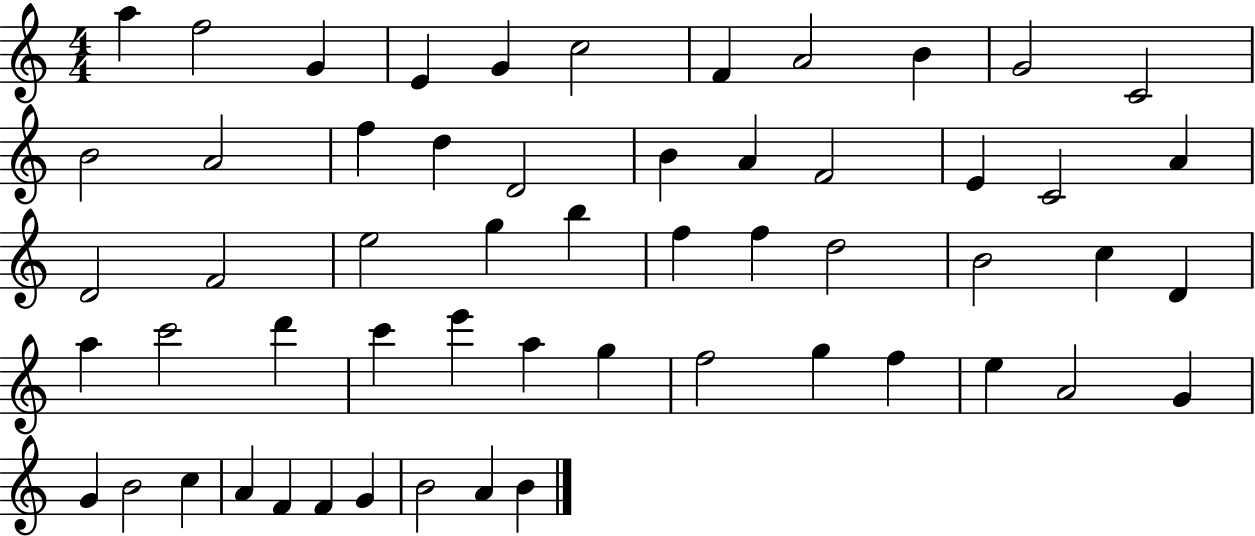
{
  \clef treble
  \numericTimeSignature
  \time 4/4
  \key c \major
  a''4 f''2 g'4 | e'4 g'4 c''2 | f'4 a'2 b'4 | g'2 c'2 | \break b'2 a'2 | f''4 d''4 d'2 | b'4 a'4 f'2 | e'4 c'2 a'4 | \break d'2 f'2 | e''2 g''4 b''4 | f''4 f''4 d''2 | b'2 c''4 d'4 | \break a''4 c'''2 d'''4 | c'''4 e'''4 a''4 g''4 | f''2 g''4 f''4 | e''4 a'2 g'4 | \break g'4 b'2 c''4 | a'4 f'4 f'4 g'4 | b'2 a'4 b'4 | \bar "|."
}